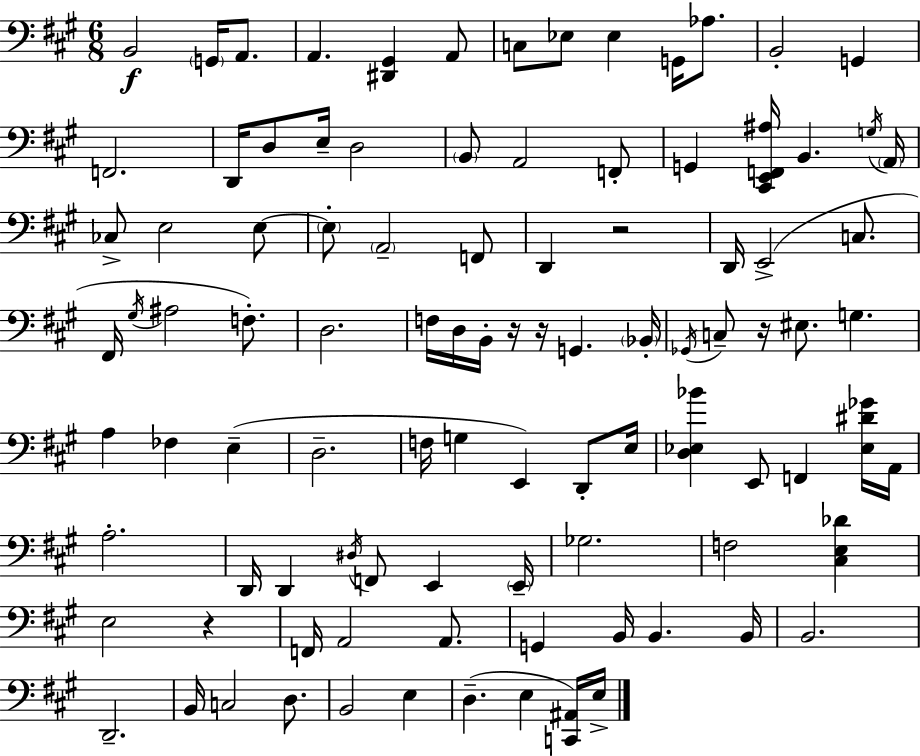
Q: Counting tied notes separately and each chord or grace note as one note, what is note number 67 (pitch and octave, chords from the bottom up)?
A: D2